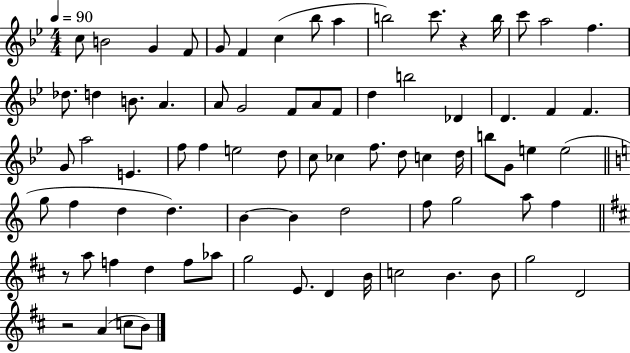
C5/e B4/h G4/q F4/e G4/e F4/q C5/q Bb5/e A5/q B5/h C6/e. R/q B5/s C6/e A5/h F5/q. Db5/e. D5/q B4/e. A4/q. A4/e G4/h F4/e A4/e F4/e D5/q B5/h Db4/q D4/q. F4/q F4/q. G4/e A5/h E4/q. F5/e F5/q E5/h D5/e C5/e Cb5/q F5/e. D5/e C5/q D5/s B5/e G4/e E5/q E5/h G5/e F5/q D5/q D5/q. B4/q B4/q D5/h F5/e G5/h A5/e F5/q R/e A5/e F5/q D5/q F5/e Ab5/e G5/h E4/e. D4/q B4/s C5/h B4/q. B4/e G5/h D4/h R/h A4/q C5/e B4/e